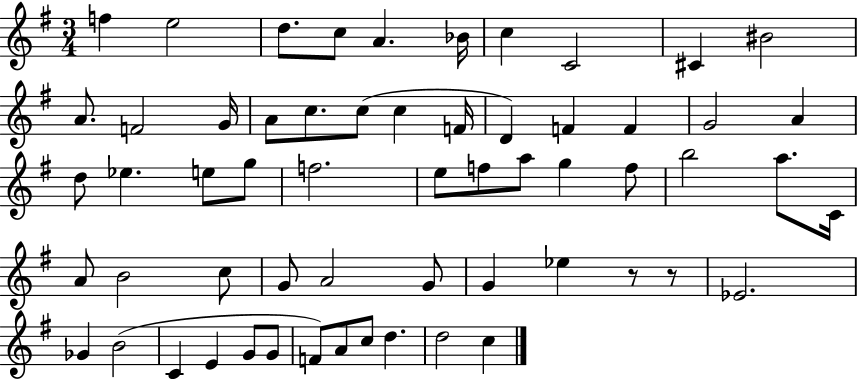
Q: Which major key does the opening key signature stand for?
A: G major